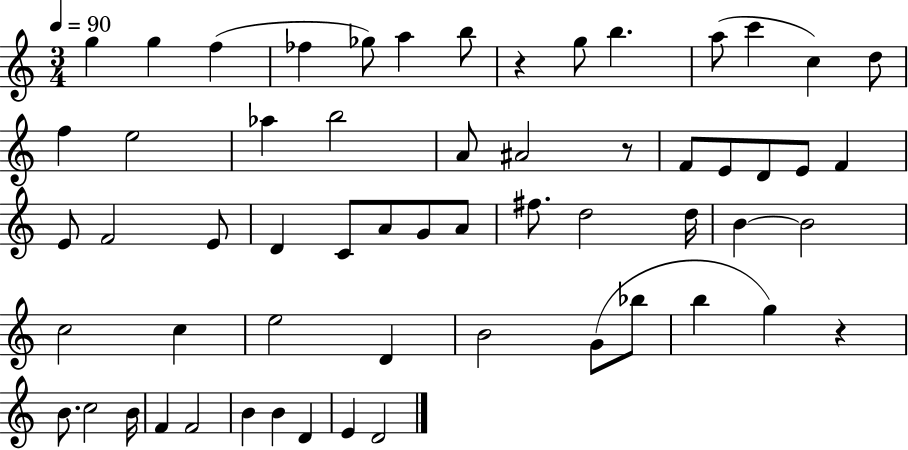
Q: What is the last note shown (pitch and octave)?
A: D4